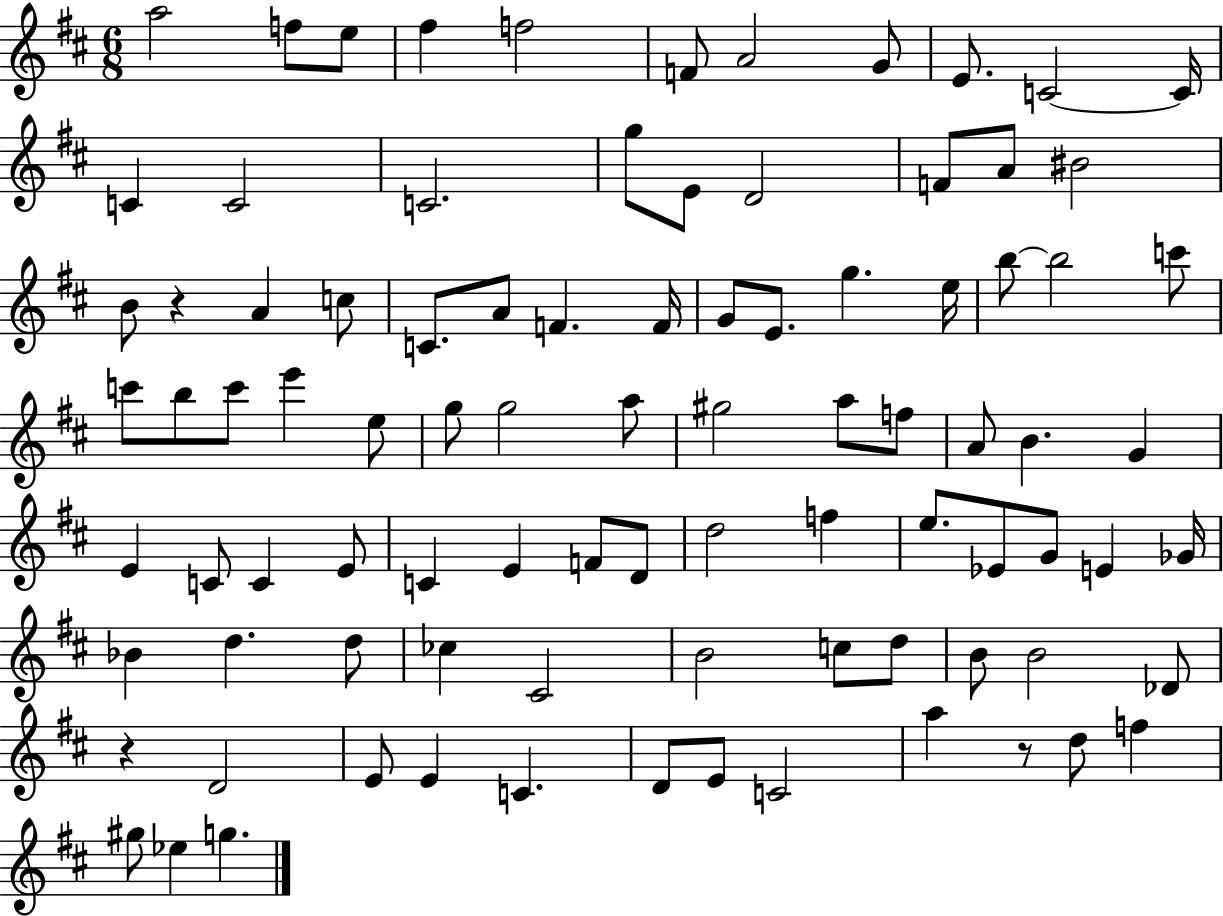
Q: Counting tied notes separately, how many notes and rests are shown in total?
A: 90